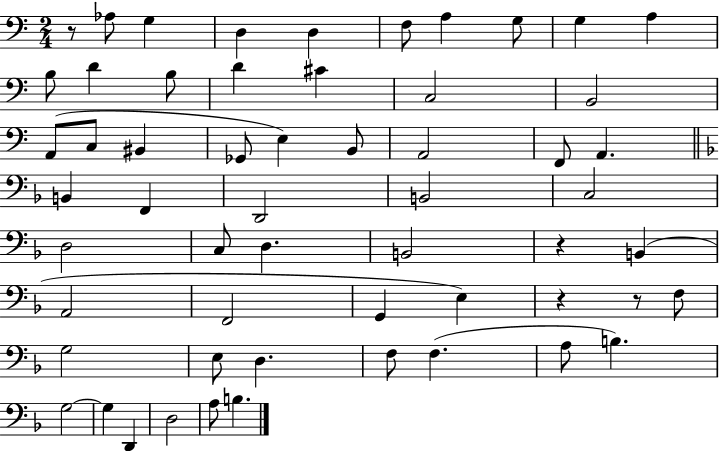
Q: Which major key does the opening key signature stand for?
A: C major